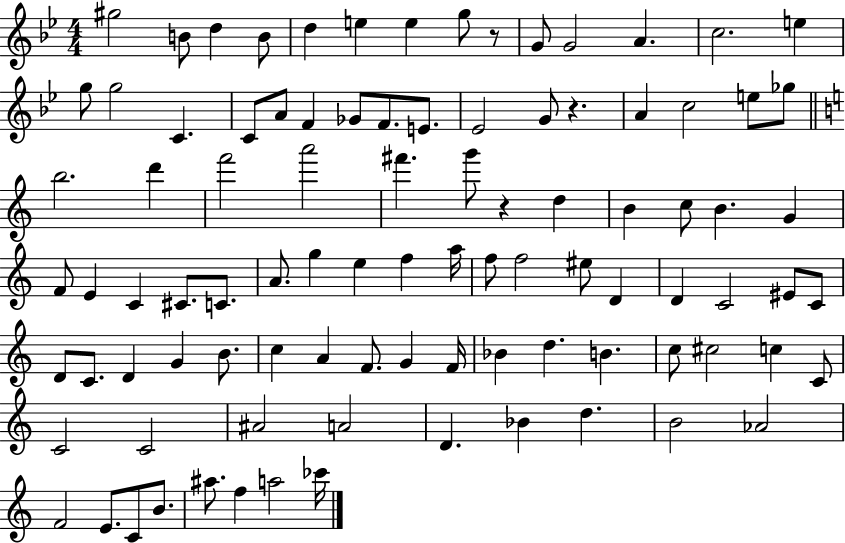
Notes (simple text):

G#5/h B4/e D5/q B4/e D5/q E5/q E5/q G5/e R/e G4/e G4/h A4/q. C5/h. E5/q G5/e G5/h C4/q. C4/e A4/e F4/q Gb4/e F4/e. E4/e. Eb4/h G4/e R/q. A4/q C5/h E5/e Gb5/e B5/h. D6/q F6/h A6/h F#6/q. G6/e R/q D5/q B4/q C5/e B4/q. G4/q F4/e E4/q C4/q C#4/e. C4/e. A4/e. G5/q E5/q F5/q A5/s F5/e F5/h E#5/e D4/q D4/q C4/h E#4/e C4/e D4/e C4/e. D4/q G4/q B4/e. C5/q A4/q F4/e. G4/q F4/s Bb4/q D5/q. B4/q. C5/e C#5/h C5/q C4/e C4/h C4/h A#4/h A4/h D4/q. Bb4/q D5/q. B4/h Ab4/h F4/h E4/e. C4/e B4/e. A#5/e. F5/q A5/h Cb6/s